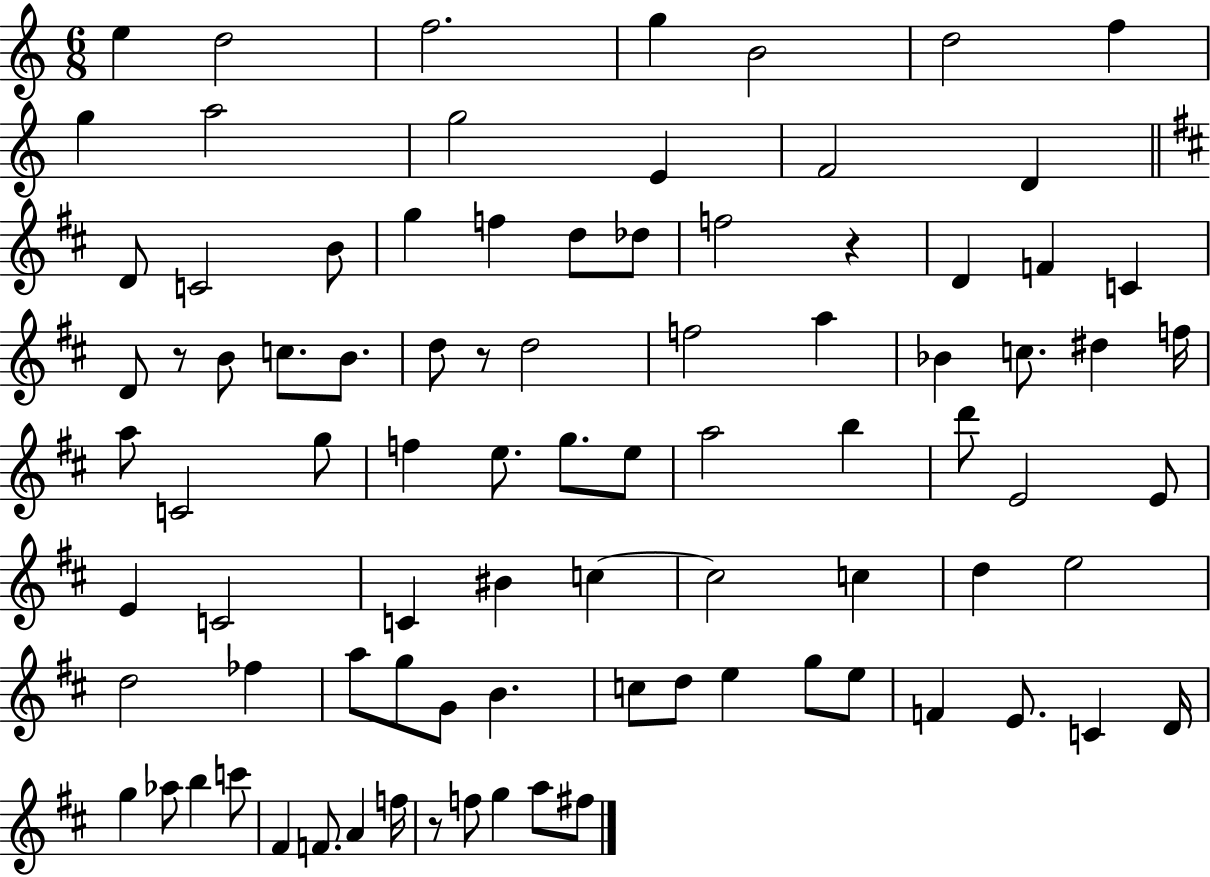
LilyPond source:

{
  \clef treble
  \numericTimeSignature
  \time 6/8
  \key c \major
  e''4 d''2 | f''2. | g''4 b'2 | d''2 f''4 | \break g''4 a''2 | g''2 e'4 | f'2 d'4 | \bar "||" \break \key b \minor d'8 c'2 b'8 | g''4 f''4 d''8 des''8 | f''2 r4 | d'4 f'4 c'4 | \break d'8 r8 b'8 c''8. b'8. | d''8 r8 d''2 | f''2 a''4 | bes'4 c''8. dis''4 f''16 | \break a''8 c'2 g''8 | f''4 e''8. g''8. e''8 | a''2 b''4 | d'''8 e'2 e'8 | \break e'4 c'2 | c'4 bis'4 c''4~ | c''2 c''4 | d''4 e''2 | \break d''2 fes''4 | a''8 g''8 g'8 b'4. | c''8 d''8 e''4 g''8 e''8 | f'4 e'8. c'4 d'16 | \break g''4 aes''8 b''4 c'''8 | fis'4 f'8. a'4 f''16 | r8 f''8 g''4 a''8 fis''8 | \bar "|."
}